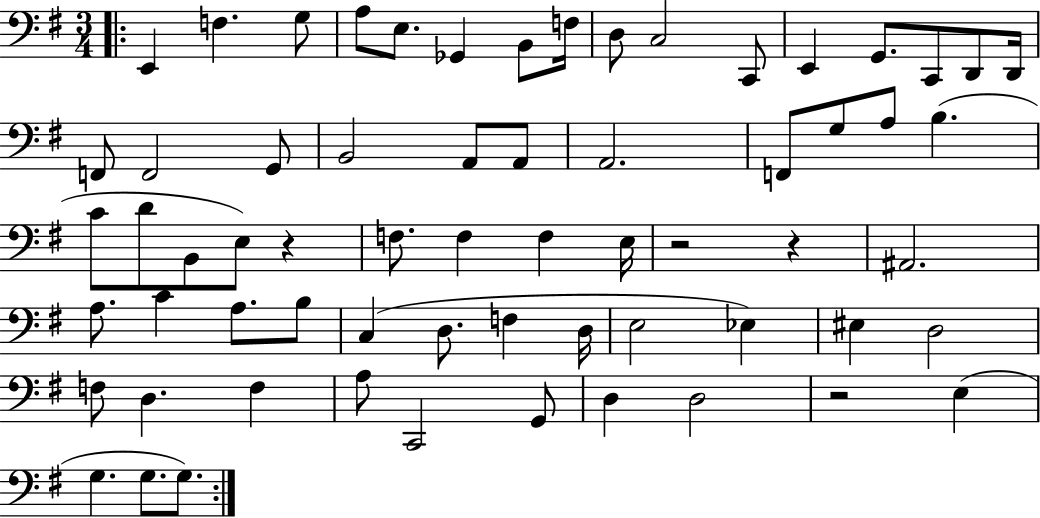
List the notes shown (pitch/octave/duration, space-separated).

E2/q F3/q. G3/e A3/e E3/e. Gb2/q B2/e F3/s D3/e C3/h C2/e E2/q G2/e. C2/e D2/e D2/s F2/e F2/h G2/e B2/h A2/e A2/e A2/h. F2/e G3/e A3/e B3/q. C4/e D4/e B2/e E3/e R/q F3/e. F3/q F3/q E3/s R/h R/q A#2/h. A3/e. C4/q A3/e. B3/e C3/q D3/e. F3/q D3/s E3/h Eb3/q E#3/q D3/h F3/e D3/q. F3/q A3/e C2/h G2/e D3/q D3/h R/h E3/q G3/q. G3/e. G3/e.